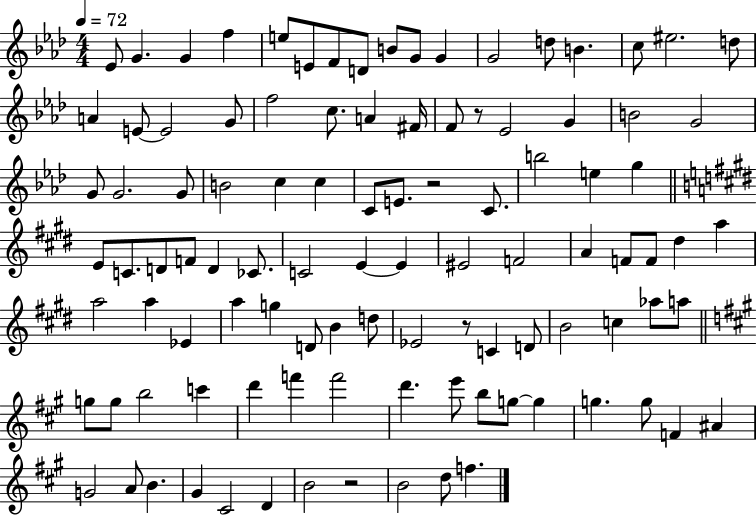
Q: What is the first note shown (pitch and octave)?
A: Eb4